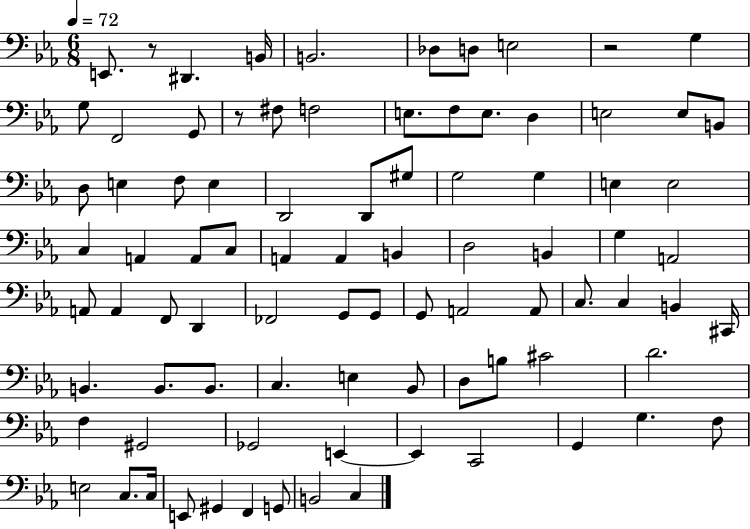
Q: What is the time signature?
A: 6/8